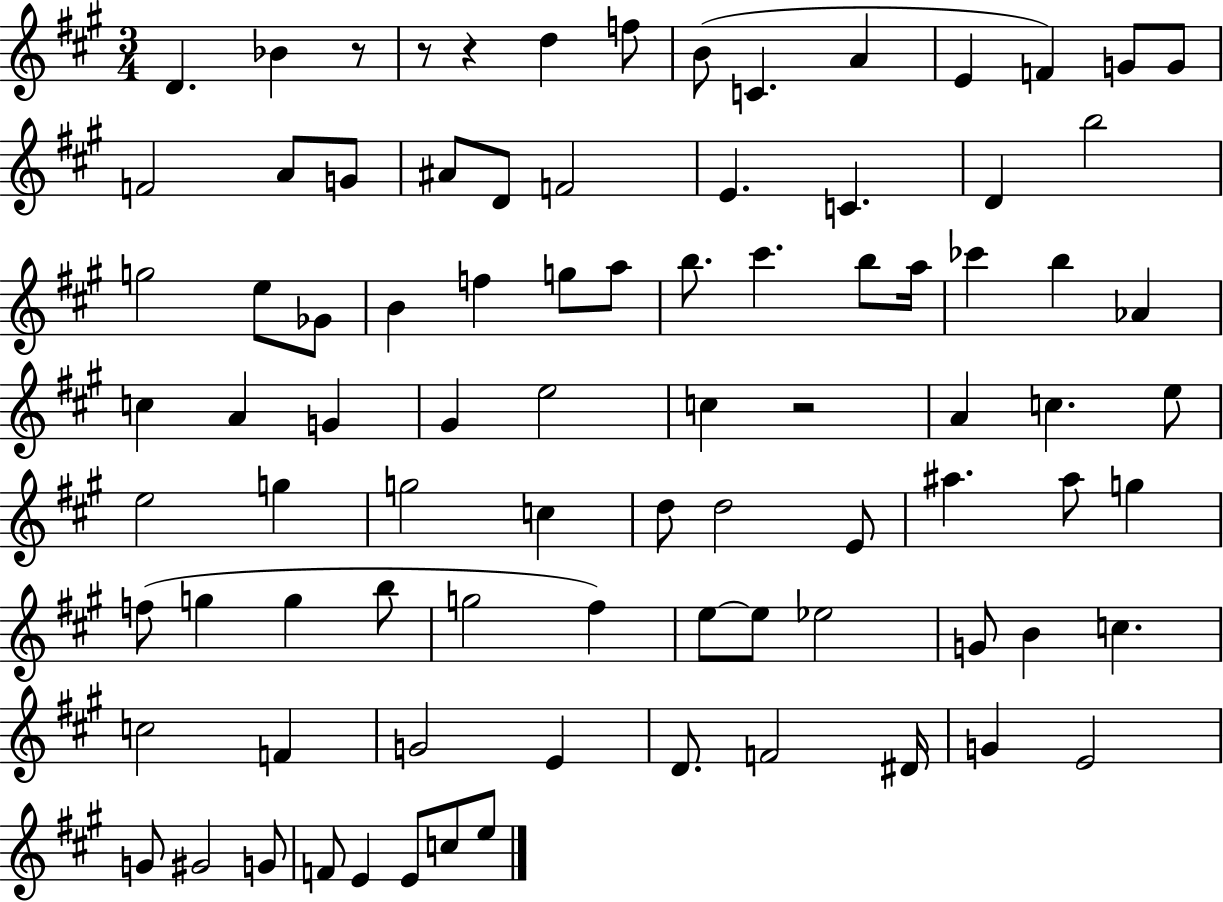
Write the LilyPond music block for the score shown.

{
  \clef treble
  \numericTimeSignature
  \time 3/4
  \key a \major
  d'4. bes'4 r8 | r8 r4 d''4 f''8 | b'8( c'4. a'4 | e'4 f'4) g'8 g'8 | \break f'2 a'8 g'8 | ais'8 d'8 f'2 | e'4. c'4. | d'4 b''2 | \break g''2 e''8 ges'8 | b'4 f''4 g''8 a''8 | b''8. cis'''4. b''8 a''16 | ces'''4 b''4 aes'4 | \break c''4 a'4 g'4 | gis'4 e''2 | c''4 r2 | a'4 c''4. e''8 | \break e''2 g''4 | g''2 c''4 | d''8 d''2 e'8 | ais''4. ais''8 g''4 | \break f''8( g''4 g''4 b''8 | g''2 fis''4) | e''8~ e''8 ees''2 | g'8 b'4 c''4. | \break c''2 f'4 | g'2 e'4 | d'8. f'2 dis'16 | g'4 e'2 | \break g'8 gis'2 g'8 | f'8 e'4 e'8 c''8 e''8 | \bar "|."
}